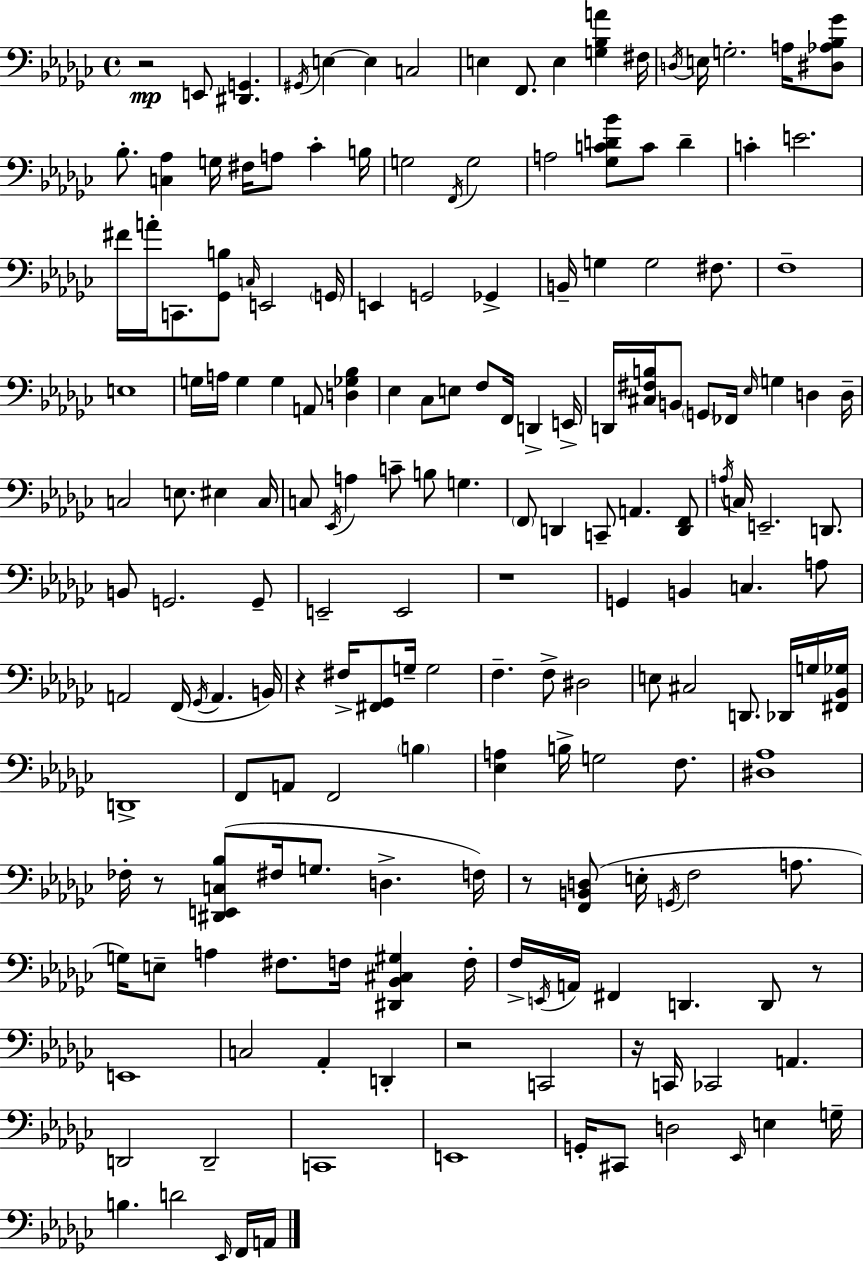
X:1
T:
M:C
L:1/8
K:Ebm clef=bass
!mp!z4 =E,, [^D,,=G,,]3 | {/^G,,/2} =E,2- =E,2 =C,4 | =E,2 F,,3/2 =E,2 [=G,B,=A]2 ^F,/2 | {/=D,/2} =E,/2 .=G,6 =A,/2 [^D,_A,B,_G] |
.B,3/2 [=C,A,]2 =G,/2 ^F,/2 =A, ._C2 =B,/2 | =G,4 {/F,,/2} =G,4 | =A,4 [G,=C=DB] =C !tenuto!=D2 | .=C2 =E6 |
^F/2 .=A/2 =C,,3/2 [G,,=B,] {=C,/2} =E,,4 =G,,/2 | =E,,2 =G,,4 !accent!_G,,2 | !tenuto!=B,,/2 =G,2 =G,4 ^F,3/2 | !tenuto!F,8 |
=E,8 | =G,/2 =A,/2 =G,2 =G,2 =A,, [=D,_G,B,]2 | E,2 C, =E, F, F,,/2 !accent!=D,,2 !accent!=E,,/2 | =D,,/2 [^C,^F,=B,]/2 =B,, =G,, _F,,/2 {E,/2} =G,2 =D,2 !tenuto!=D,/2 |
=C,4 =E,3/2 ^E,2 =C,/2 | =C, {/E,,/2} =A,2 !tenuto!=C =B, =G,3 | F,, =D,,2 !tenuto!=C,, =A,,3 [=D,,F,,] | {/=A,/2} =C,/2 !tenuto!=E,,6 =D,,3/2 |
=B,, =G,,6 !tenuto!=G,, | !tenuto!=E,,4 =E,,4 | z8 | =G,,2 =B,,2 =C,3 =A, |
=A,,4 (F,,/2 {/G,,/2} =A,,3 =B,,/2) | z2 !accent!^F,/2 [^F,,G,,] !tenuto!=G,/2 =G,4 | !tenuto!F,3 !accent!F, ^D,4 | =E, ^C,4 =D,,3/2 _D,,/2 =G,/2 [^F,,B,,_G,]/2 |
!accent!=D,,8 | F,, =A,, F,,4 =B,2 | [E,=A,]2 !accent!=B,/2 =G,4 F,3/2 | [^D,A,]8 |
._F,/2 z ([^D,,=E,,=C,B,] ^F,/2 =G,3/2 !accent!=D,3 =F,/2) | z ([F,,=B,,=D,] .=E,/2 {/=G,,/2} F,4 =A,3/2 | =G,/2) !tenuto!=E, =A,2 ^F,3/2 =F,/2 [^D,,B,,^C,^G,]2 .=F,/2 | !accent!F,/2 {/=E,,/2} =A,,/2 ^F,,2 =D,,3 =D,, z |
=E,,8 | =C,4 .A,,2 .=D,,2 | z4 =C,,4 | z/2 =C,,/2 _C,,4 =A,,3 |
=D,,4 !tenuto!=D,,4 | =C,,8 | =E,,8 | .=G,,/2 ^C,, =D,4 {E,,/2} =E,2 !tenuto!=G,/2 |
=B,3 =D4 {E,,/2} F,,/2 =A,,/2 |]